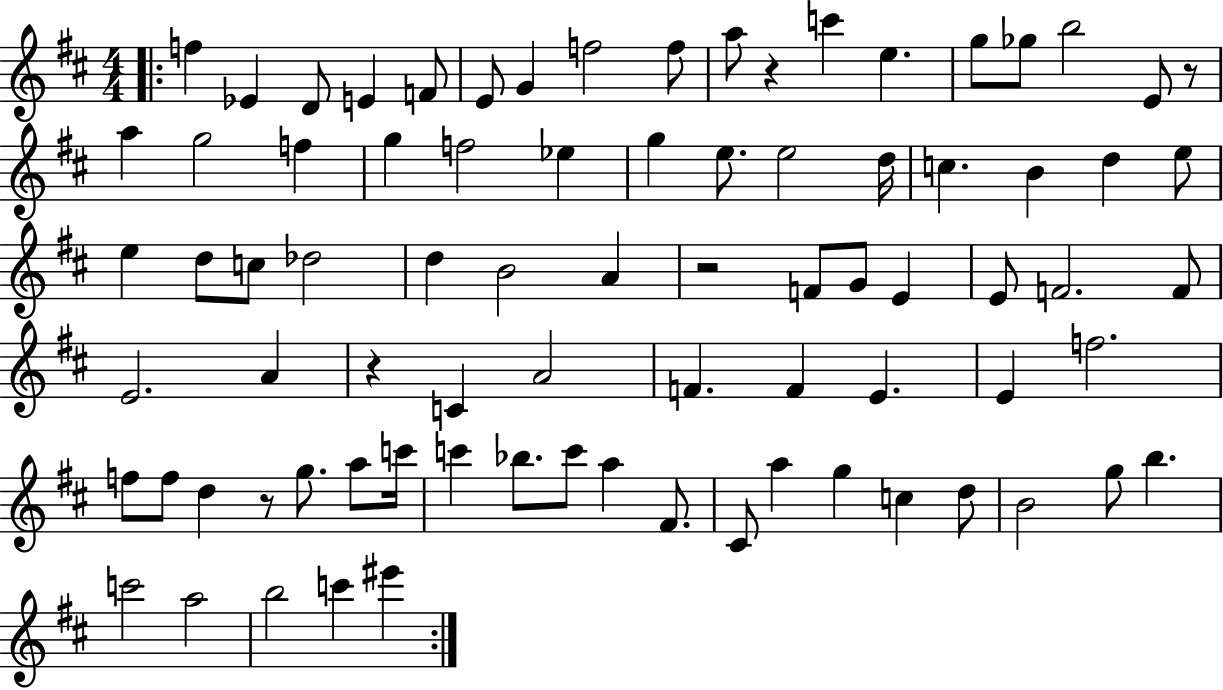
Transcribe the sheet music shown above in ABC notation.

X:1
T:
M:4/4
L:1/8
K:D
|: =f2 _E2 D =E2 =F | E G2 =f4 =f | a z2 =c'2 e3 | g _g b4 E z |
a2 g4 =f2 | g2 =f4 _e2 | g2 e3/2 e4 d/2 | =c3 B2 d2 e |
e2 d =c _d4 | d2 B4 A2 | z4 =F G E2 | E =F6 =F |
E6 A2 | z2 =C2 A4 | =F3 =F2 E3 | E2 =f6 |
=f =f d2 z g3/2 a =c'/2 | =c'2 _b3/2 =c' a2 F3/2 | C a2 g2 =c2 d | B4 g b3 |
=c'4 a4 | b4 =c'2 ^e'2 :|